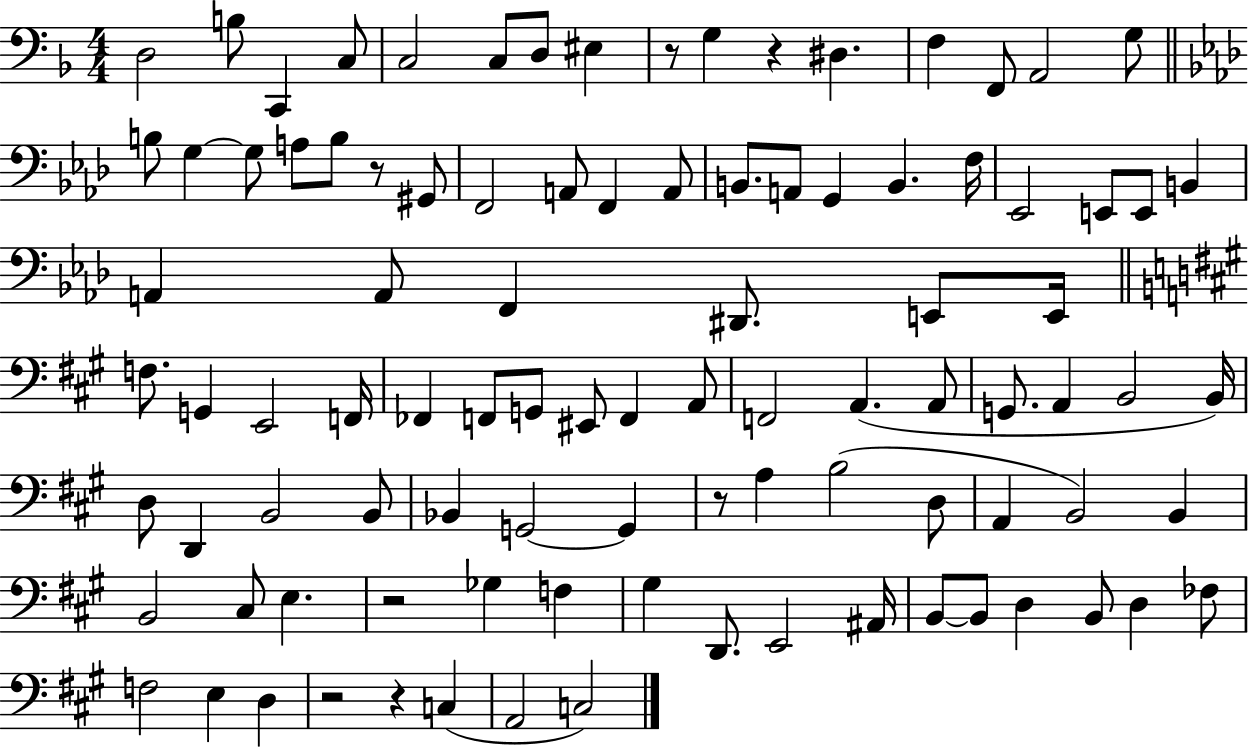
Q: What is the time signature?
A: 4/4